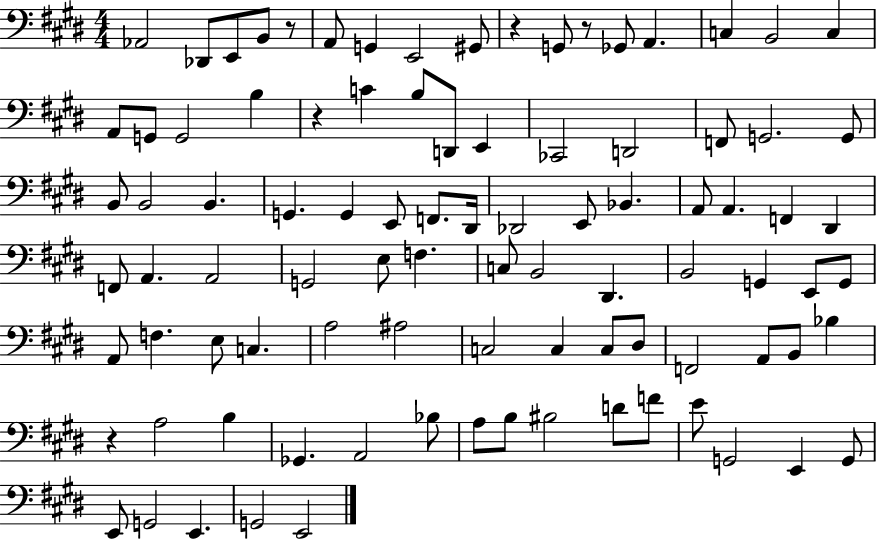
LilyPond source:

{
  \clef bass
  \numericTimeSignature
  \time 4/4
  \key e \major
  aes,2 des,8 e,8 b,8 r8 | a,8 g,4 e,2 gis,8 | r4 g,8 r8 ges,8 a,4. | c4 b,2 c4 | \break a,8 g,8 g,2 b4 | r4 c'4 b8 d,8 e,4 | ces,2 d,2 | f,8 g,2. g,8 | \break b,8 b,2 b,4. | g,4. g,4 e,8 f,8. dis,16 | des,2 e,8 bes,4. | a,8 a,4. f,4 dis,4 | \break f,8 a,4. a,2 | g,2 e8 f4. | c8 b,2 dis,4. | b,2 g,4 e,8 g,8 | \break a,8 f4. e8 c4. | a2 ais2 | c2 c4 c8 dis8 | f,2 a,8 b,8 bes4 | \break r4 a2 b4 | ges,4. a,2 bes8 | a8 b8 bis2 d'8 f'8 | e'8 g,2 e,4 g,8 | \break e,8 g,2 e,4. | g,2 e,2 | \bar "|."
}